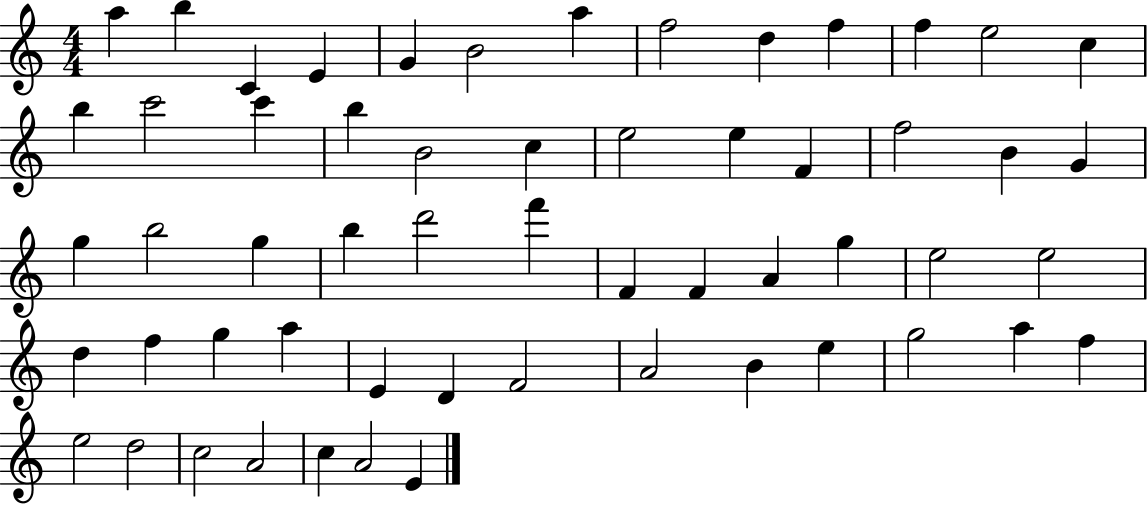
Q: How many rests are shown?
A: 0